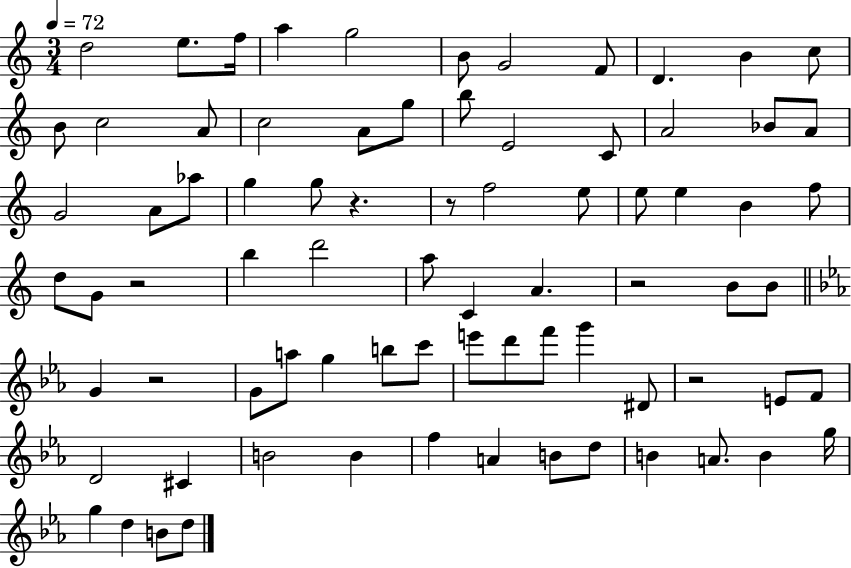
{
  \clef treble
  \numericTimeSignature
  \time 3/4
  \key c \major
  \tempo 4 = 72
  d''2 e''8. f''16 | a''4 g''2 | b'8 g'2 f'8 | d'4. b'4 c''8 | \break b'8 c''2 a'8 | c''2 a'8 g''8 | b''8 e'2 c'8 | a'2 bes'8 a'8 | \break g'2 a'8 aes''8 | g''4 g''8 r4. | r8 f''2 e''8 | e''8 e''4 b'4 f''8 | \break d''8 g'8 r2 | b''4 d'''2 | a''8 c'4 a'4. | r2 b'8 b'8 | \break \bar "||" \break \key c \minor g'4 r2 | g'8 a''8 g''4 b''8 c'''8 | e'''8 d'''8 f'''8 g'''4 dis'8 | r2 e'8 f'8 | \break d'2 cis'4 | b'2 b'4 | f''4 a'4 b'8 d''8 | b'4 a'8. b'4 g''16 | \break g''4 d''4 b'8 d''8 | \bar "|."
}